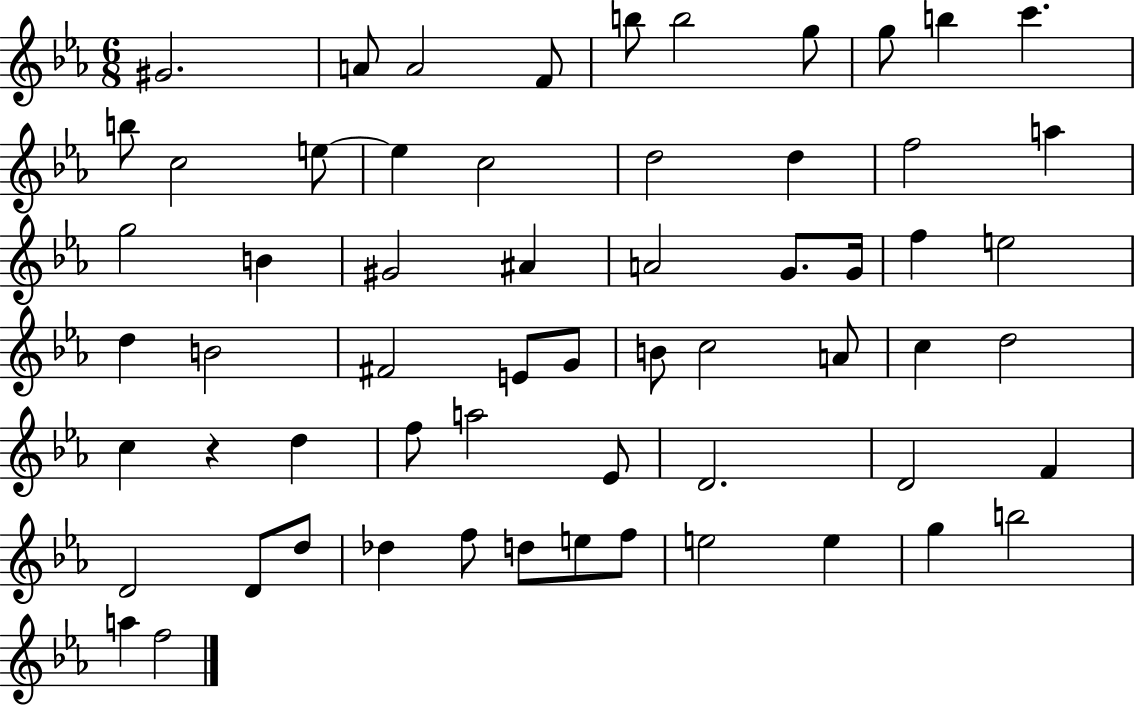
X:1
T:
M:6/8
L:1/8
K:Eb
^G6 | =A =A4 F | =b =b4 g | g =b2 c'3 |
=b c4 =e- | =e2 c4 | d4 d2 | f4 =a2 |
g4 =B2 | ^G4 ^A2 | =A4 G3/2 G/2 | f2 =e4 |
d2 =B4 | ^F4 =E G | =B c4 =A | c2 d4 |
c2 z2 d2 | f =a4 E | D6 | D4 F2 |
D4 D d | _d2 f =d =e f | =e4 =e2 | g2 =b4 |
=a2 f4 |]